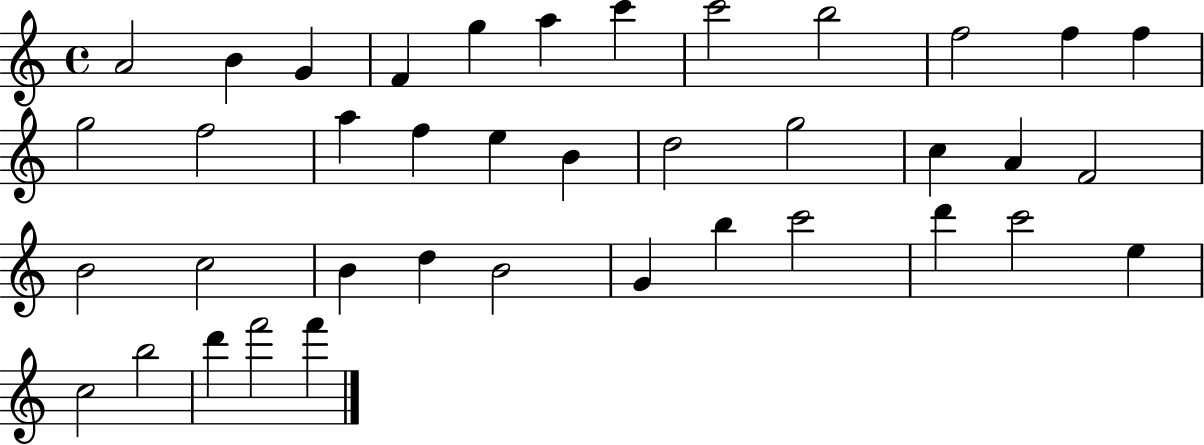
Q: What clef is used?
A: treble